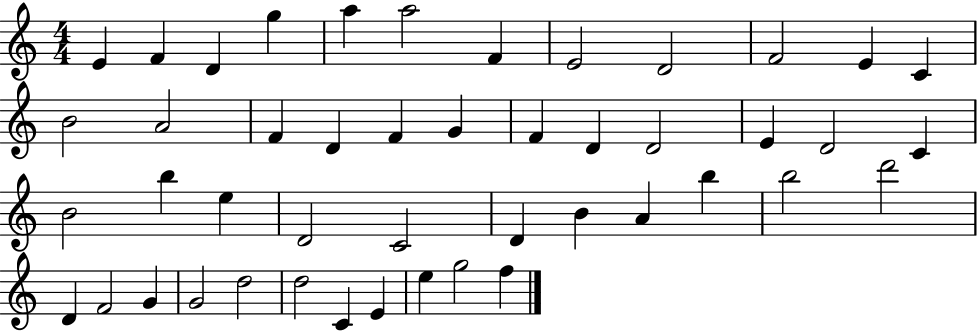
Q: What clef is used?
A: treble